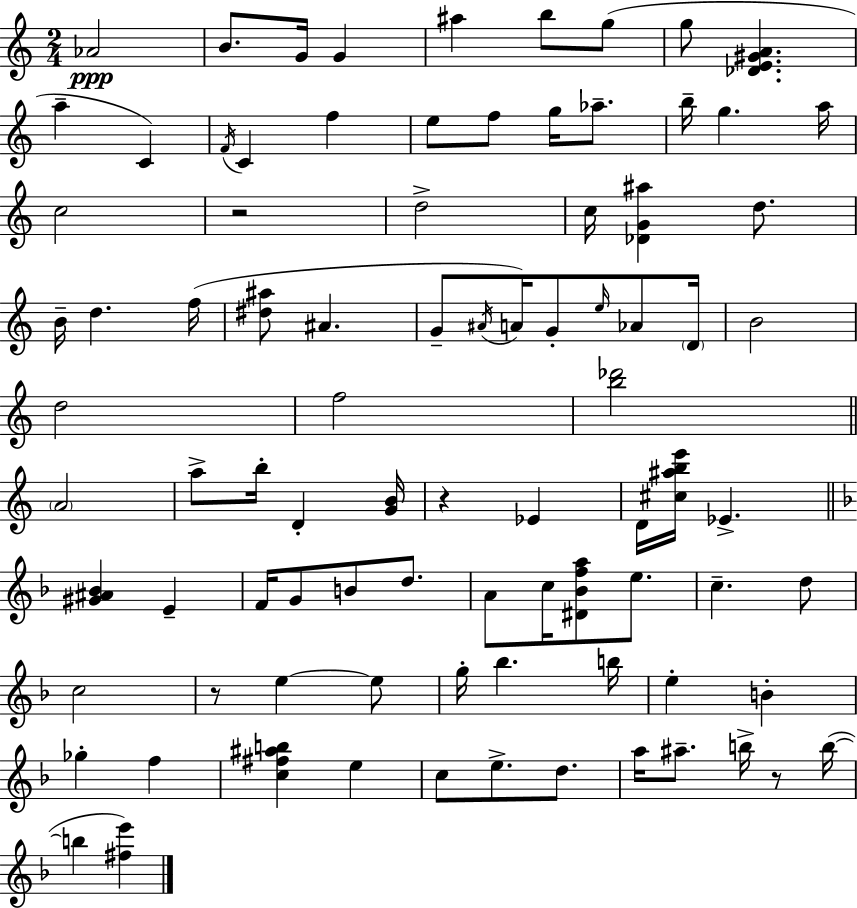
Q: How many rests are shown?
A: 4